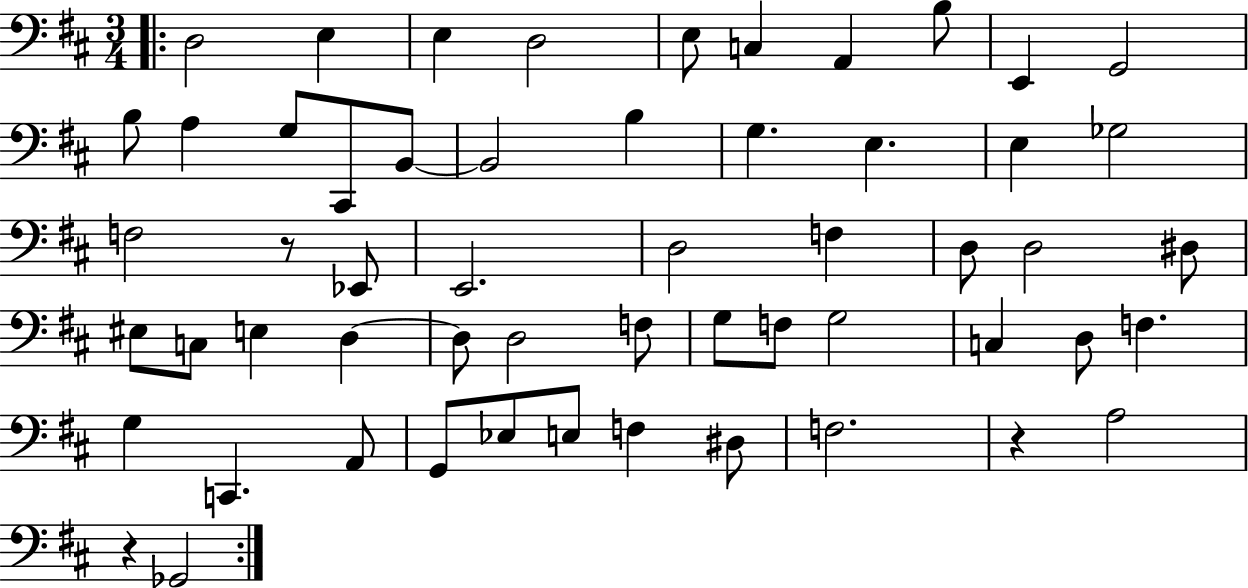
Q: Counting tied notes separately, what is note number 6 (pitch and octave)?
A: C3